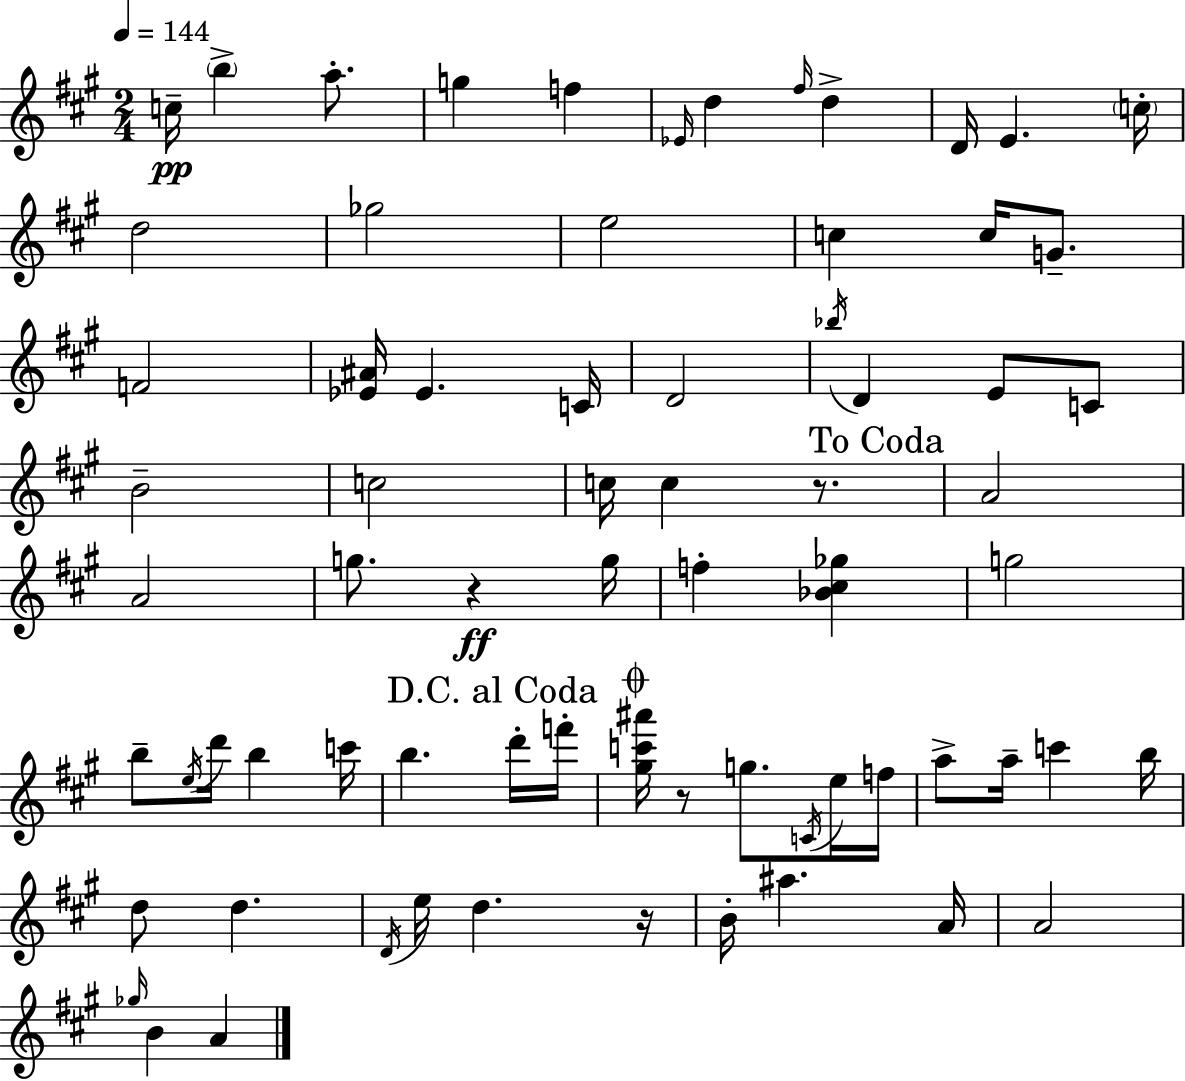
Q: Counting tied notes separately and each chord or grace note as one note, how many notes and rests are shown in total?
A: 71